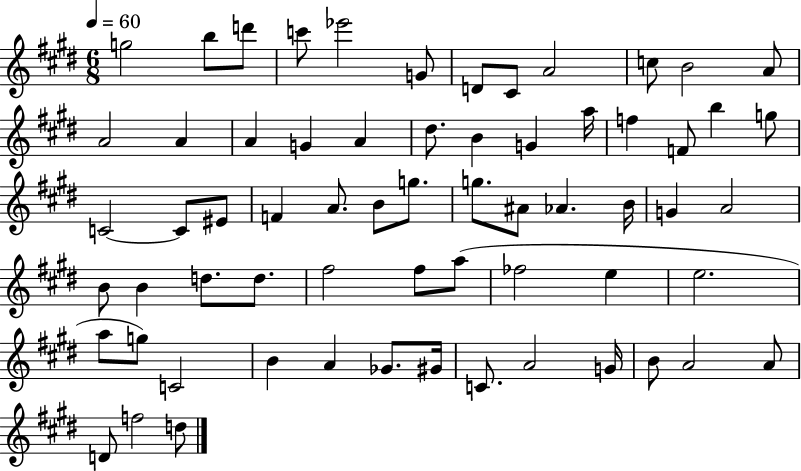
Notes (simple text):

G5/h B5/e D6/e C6/e Eb6/h G4/e D4/e C#4/e A4/h C5/e B4/h A4/e A4/h A4/q A4/q G4/q A4/q D#5/e. B4/q G4/q A5/s F5/q F4/e B5/q G5/e C4/h C4/e E#4/e F4/q A4/e. B4/e G5/e. G5/e. A#4/e Ab4/q. B4/s G4/q A4/h B4/e B4/q D5/e. D5/e. F#5/h F#5/e A5/e Fb5/h E5/q E5/h. A5/e G5/e C4/h B4/q A4/q Gb4/e. G#4/s C4/e. A4/h G4/s B4/e A4/h A4/e D4/e F5/h D5/e